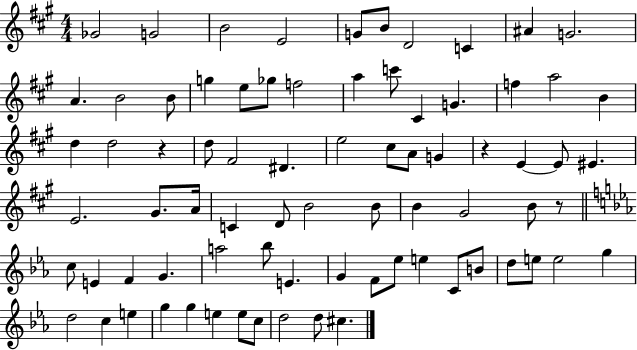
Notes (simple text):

Gb4/h G4/h B4/h E4/h G4/e B4/e D4/h C4/q A#4/q G4/h. A4/q. B4/h B4/e G5/q E5/e Gb5/e F5/h A5/q C6/e C#4/q G4/q. F5/q A5/h B4/q D5/q D5/h R/q D5/e F#4/h D#4/q. E5/h C#5/e A4/e G4/q R/q E4/q E4/e E#4/q. E4/h. G#4/e. A4/s C4/q D4/e B4/h B4/e B4/q G#4/h B4/e R/e C5/e E4/q F4/q G4/q. A5/h Bb5/e E4/q. G4/q F4/e Eb5/e E5/q C4/e B4/e D5/e E5/e E5/h G5/q D5/h C5/q E5/q G5/q G5/q E5/q E5/e C5/e D5/h D5/e C#5/q.